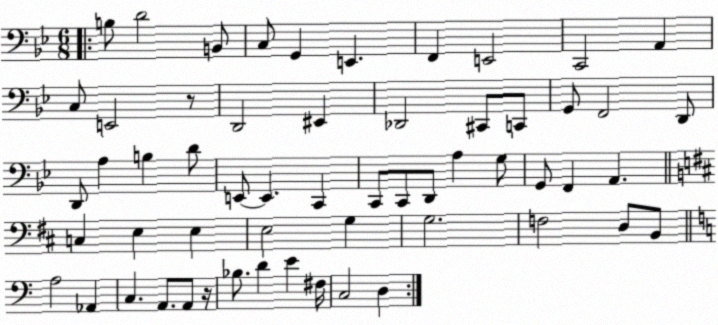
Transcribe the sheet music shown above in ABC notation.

X:1
T:
M:6/8
L:1/8
K:Bb clef=bass
|: =B, D4 =B,, | C, G,,2 =E,,3 | F,,2 =E,,4 | C,,4 A,,2 |
C, =E,,4 z | D,,4 ^E,,2 | _D,,4 ^C,, =C,, | G,, F,,4 D,, |
D,, A,2 =B,2 D | =E,,- =E,,3 C,,2 | C,, C,, D,, A,2 G, | G,, F,,2 A,,3 ||
K:Bm clef=bass
=C,2 E,2 E,2 | E,4 G,2 | G,6 | =F,4 D, B,, ||
K:C clef=bass
A,4 _A,,2 | C,3 A,,3/2 A,, z/2 | _B,3/2 D2 E2 ^F,/2 | C,4 D,2 :|